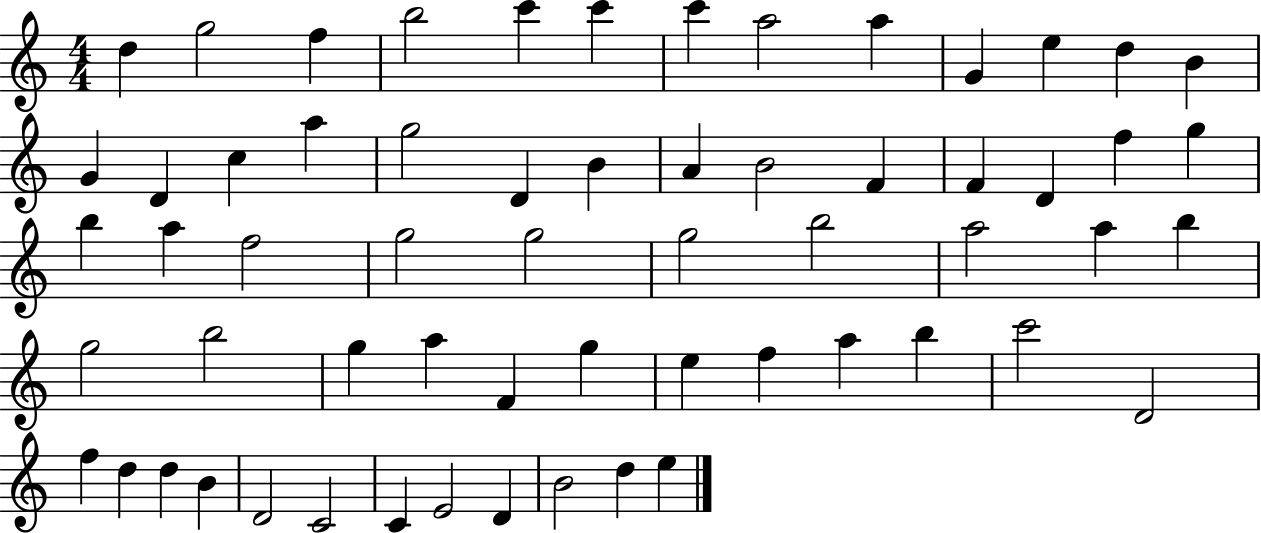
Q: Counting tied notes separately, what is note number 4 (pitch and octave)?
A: B5